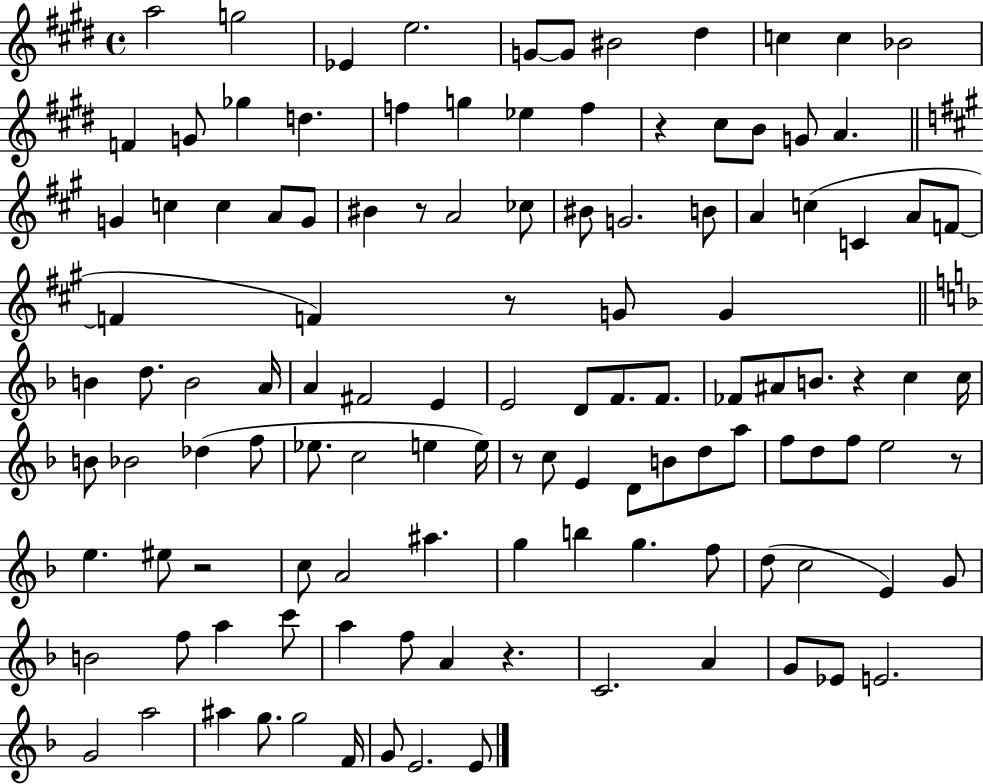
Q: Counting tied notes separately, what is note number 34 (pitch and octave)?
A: B4